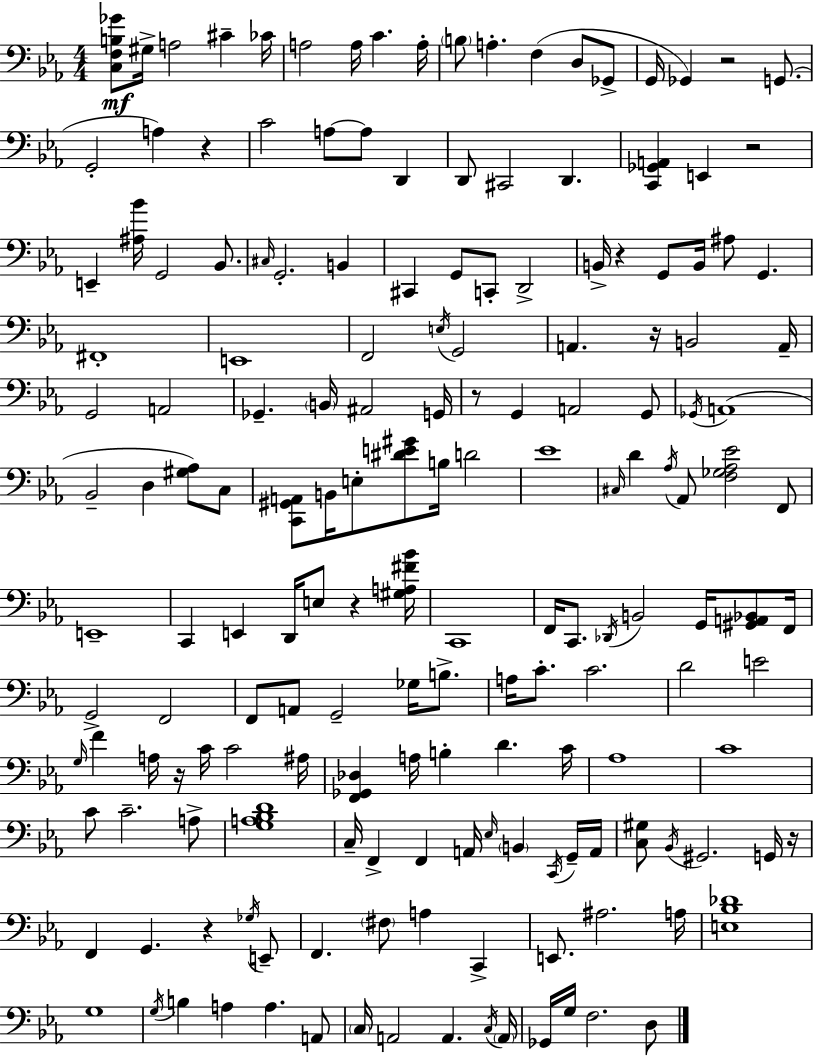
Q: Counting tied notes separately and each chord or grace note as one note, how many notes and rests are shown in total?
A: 173